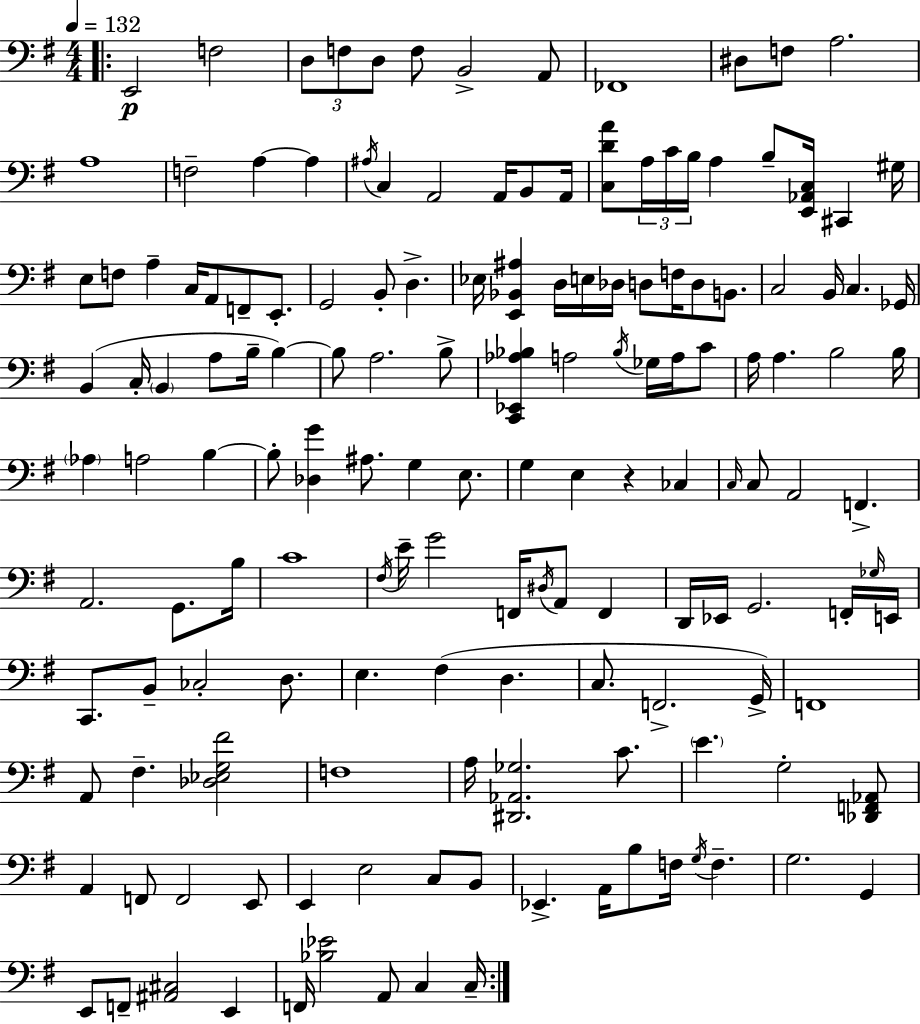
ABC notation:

X:1
T:
M:4/4
L:1/8
Q:1/4=132
K:Em clef=bass
|: !p!E,,4 =F,4 | (3D, =F, D, =F, !accent!B,,4 A,, | _F,,8 | ^D, =F, A,6 |
A,8 | !tenuto!=F,4 A,2- A,2 | {/^A,/2} C,2 =A,,4 =A,,/2 B,, =A,,/2 | [C,DA] (3A,/2 C/2 B,/2 A,2 !tenuto!B, [E,,_A,,C,]/2 ^C,,2 ^G,/2 |
E, =F, !tenuto!A,2 C,/2 A,, !tenuto!=F,, .E,,3/2 | G,,4 .B,, !accent!D,3 | _E,/2 [=E,,_B,,^A,]2 D,/2 =E,/2 _D,/2 =D, =F,/2 =D, =B,,3/2 | C,4 B,,/2 C,3 _G,,/2 |
(B,,2 .C,/2 B,,2 A, !tenuto!B,/2 B,2-) | B, A,6 !accent!B, | [C,,_E,,_A,_B,]2 =A,4 {/_B,/2} _G,/2 =A,/2 C | A,/2 A,3 B,4 B,/2 |
_A,2 =A,4 B,2- | .B, [_D,G]2 ^A,3/2 G,2 E,3/2 | G,2 E,2 z2 _C,2 | {C,/2} C, A,,4 !accent!=F,,3 |
A,,6 G,,3/2 B,/2 | C8 | {/F,/2} !tenuto!E/2 G4 =F,,/2 {/^D,/2} A,, =F,,2 | D,,/2 _E,,/2 G,,6 .=F,,/2 {_G,/2} =E,,/2 |
C,,3/2 !tenuto!B,, ._C,4 D,3/2 | E,3 (F,2 D,3 | C,3/2 !accent!=F,,6 !accent!G,,/2) | =F,,8 |
A,, !tenuto!F,3 [_D,_E,G,F]4 | =F,8 | A,/2 [^D,,_A,,_G,]6 C3/2 | E3 .G,4 [_D,,=F,,_A,,] |
A,,2 =F,, =F,,4 E,, | E,,2 E,4 C, B,, | !accent!_E,,3 A,,/2 B, =F,/2 {/G,/2} !tenuto!=F,3 | G,6 G,,2 |
E,, !tenuto!=F,, [^A,,^C,]4 E,,2 | =F,,/2 [_B,_E]4 A,, C,2 !tenuto!C,/2 :|